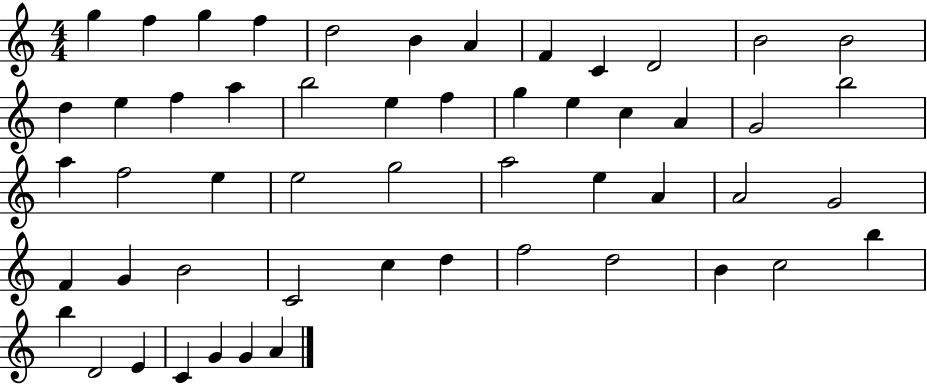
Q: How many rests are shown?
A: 0